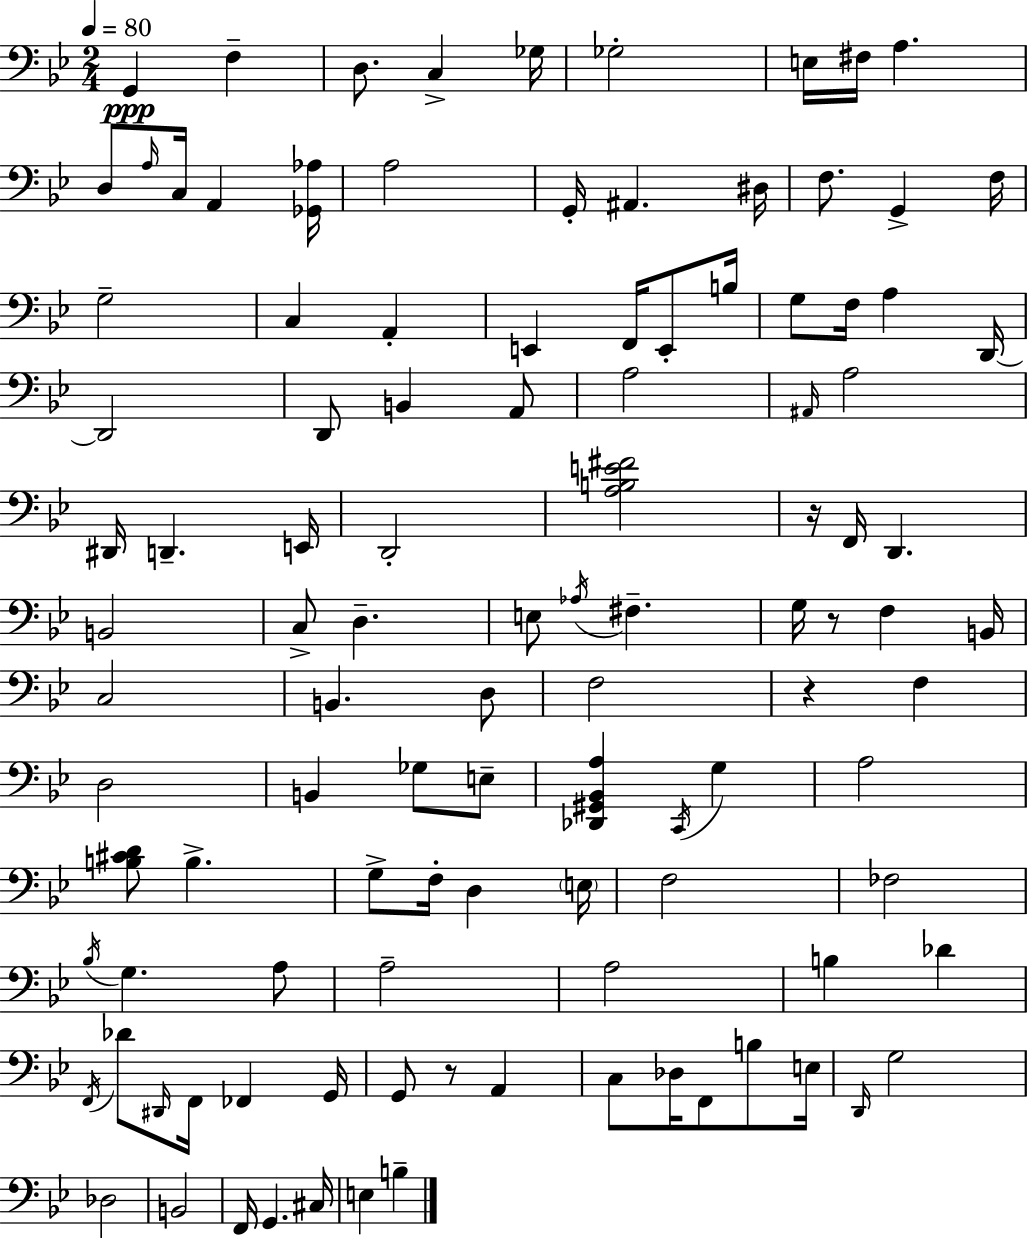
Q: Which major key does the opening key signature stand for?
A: Bb major